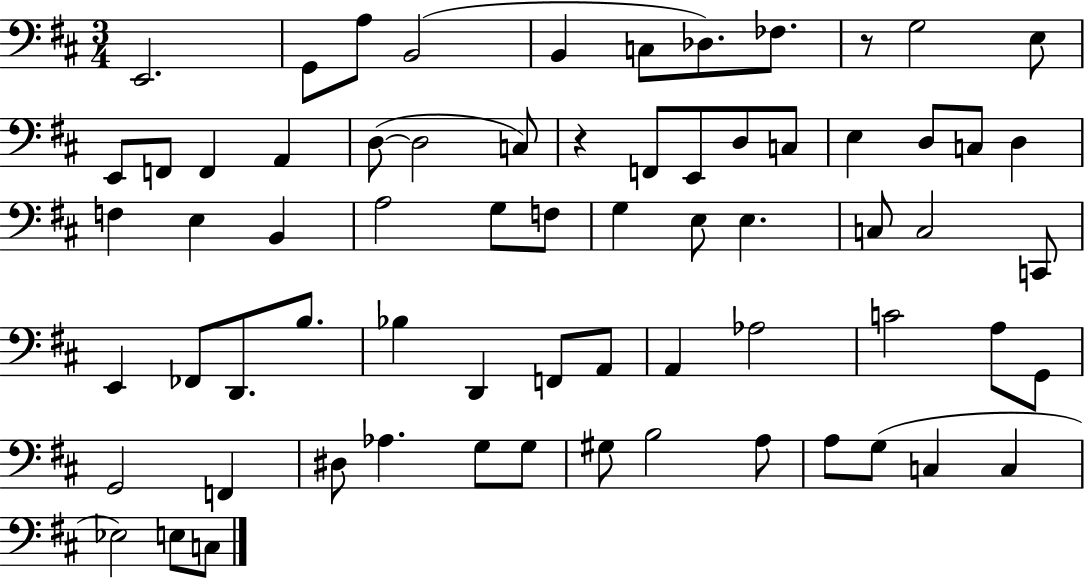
E2/h. G2/e A3/e B2/h B2/q C3/e Db3/e. Fb3/e. R/e G3/h E3/e E2/e F2/e F2/q A2/q D3/e D3/h C3/e R/q F2/e E2/e D3/e C3/e E3/q D3/e C3/e D3/q F3/q E3/q B2/q A3/h G3/e F3/e G3/q E3/e E3/q. C3/e C3/h C2/e E2/q Fb2/e D2/e. B3/e. Bb3/q D2/q F2/e A2/e A2/q Ab3/h C4/h A3/e G2/e G2/h F2/q D#3/e Ab3/q. G3/e G3/e G#3/e B3/h A3/e A3/e G3/e C3/q C3/q Eb3/h E3/e C3/e